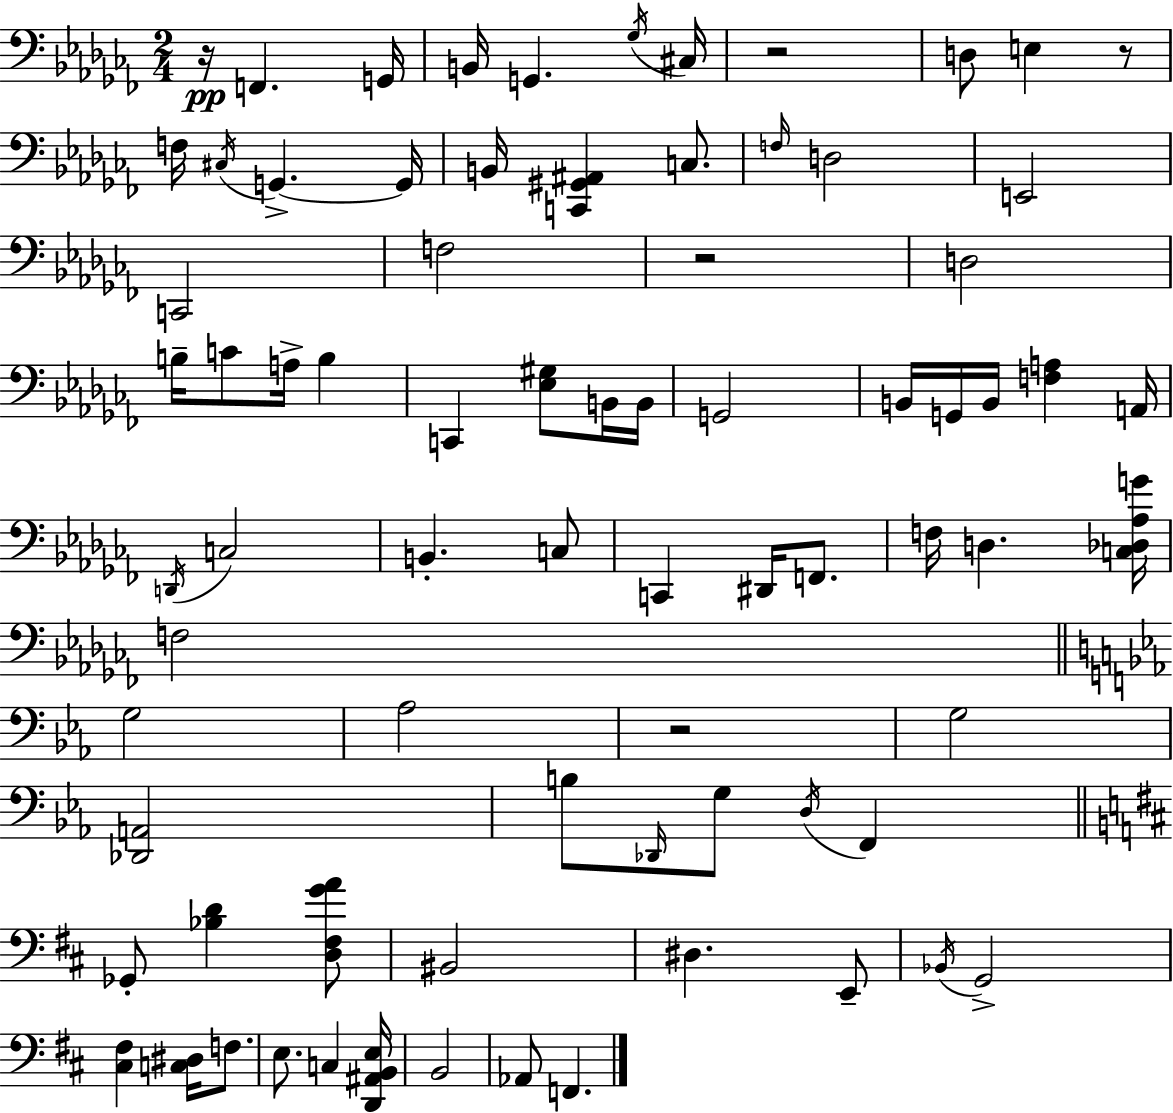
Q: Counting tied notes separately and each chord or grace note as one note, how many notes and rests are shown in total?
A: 77